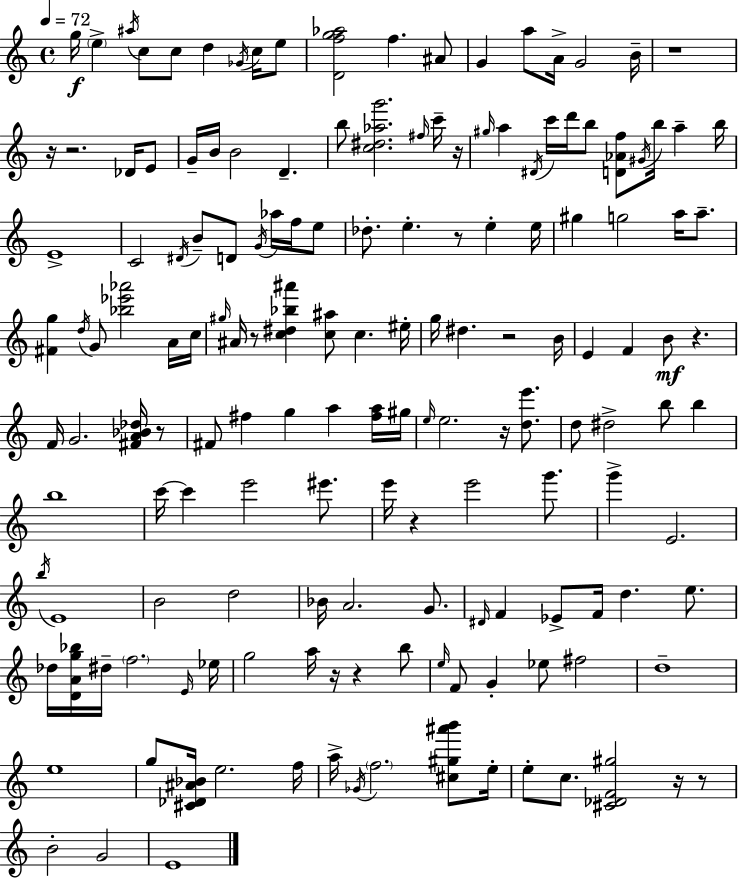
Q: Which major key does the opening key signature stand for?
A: C major